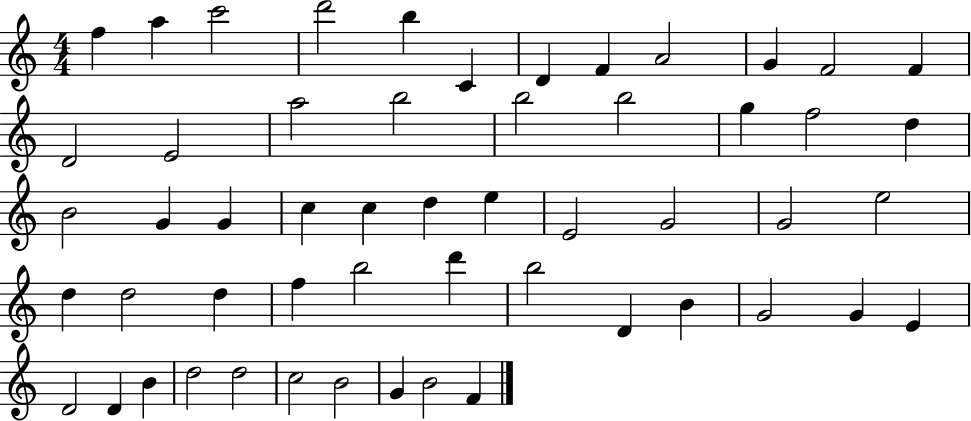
F5/q A5/q C6/h D6/h B5/q C4/q D4/q F4/q A4/h G4/q F4/h F4/q D4/h E4/h A5/h B5/h B5/h B5/h G5/q F5/h D5/q B4/h G4/q G4/q C5/q C5/q D5/q E5/q E4/h G4/h G4/h E5/h D5/q D5/h D5/q F5/q B5/h D6/q B5/h D4/q B4/q G4/h G4/q E4/q D4/h D4/q B4/q D5/h D5/h C5/h B4/h G4/q B4/h F4/q